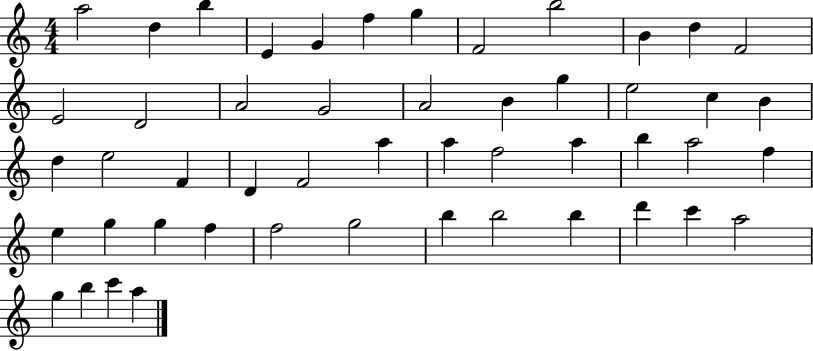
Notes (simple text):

A5/h D5/q B5/q E4/q G4/q F5/q G5/q F4/h B5/h B4/q D5/q F4/h E4/h D4/h A4/h G4/h A4/h B4/q G5/q E5/h C5/q B4/q D5/q E5/h F4/q D4/q F4/h A5/q A5/q F5/h A5/q B5/q A5/h F5/q E5/q G5/q G5/q F5/q F5/h G5/h B5/q B5/h B5/q D6/q C6/q A5/h G5/q B5/q C6/q A5/q